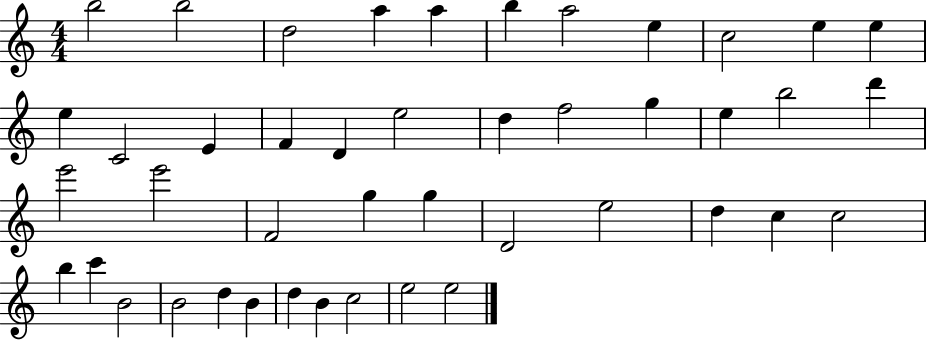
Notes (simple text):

B5/h B5/h D5/h A5/q A5/q B5/q A5/h E5/q C5/h E5/q E5/q E5/q C4/h E4/q F4/q D4/q E5/h D5/q F5/h G5/q E5/q B5/h D6/q E6/h E6/h F4/h G5/q G5/q D4/h E5/h D5/q C5/q C5/h B5/q C6/q B4/h B4/h D5/q B4/q D5/q B4/q C5/h E5/h E5/h